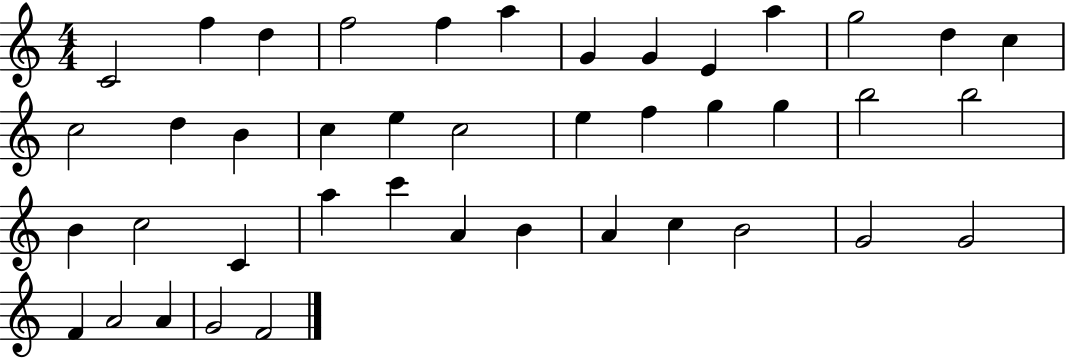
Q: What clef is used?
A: treble